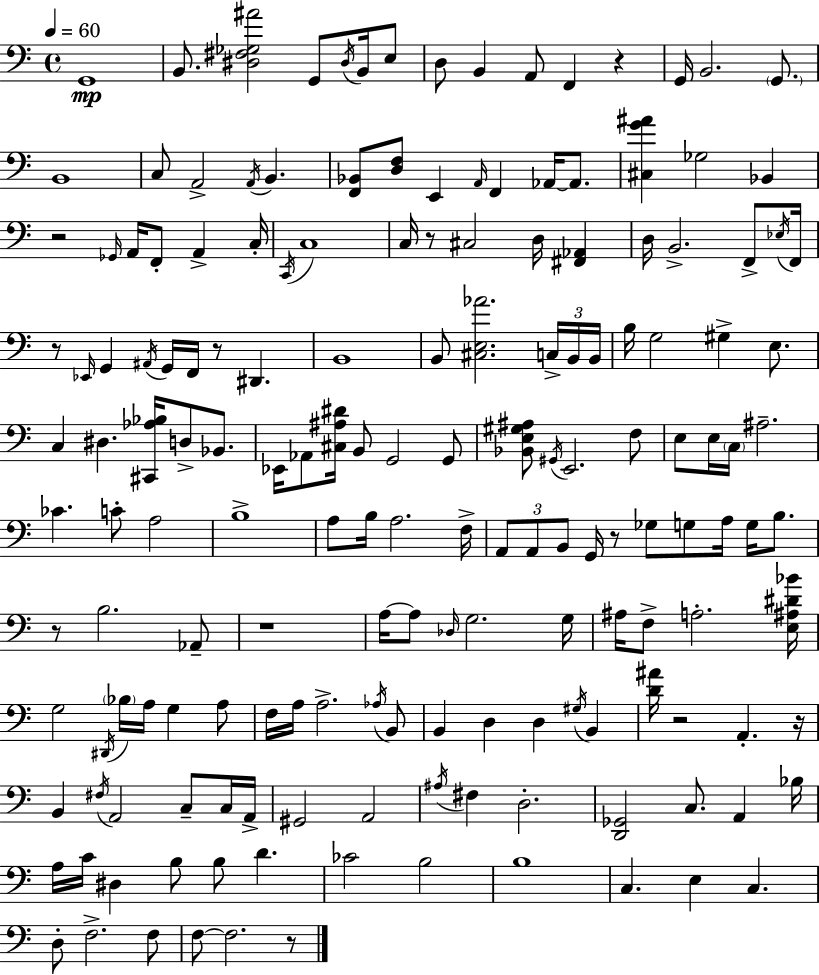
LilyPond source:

{
  \clef bass
  \time 4/4
  \defaultTimeSignature
  \key a \minor
  \tempo 4 = 60
  g,1\mp | b,8. <dis fis ges ais'>2 g,8 \acciaccatura { dis16 } b,16 e8 | d8 b,4 a,8 f,4 r4 | g,16 b,2. \parenthesize g,8. | \break b,1 | c8 a,2-> \acciaccatura { a,16 } b,4. | <f, bes,>8 <d f>8 e,4 \grace { a,16 } f,4 aes,16~ aes,8. | <cis g' ais'>4 ges2 bes,4 | \break r2 \grace { ges,16 } a,16 f,8-. a,4-> c16-. | \acciaccatura { c,16 } c1 | c16 r8 cis2 d16 <fis, aes,>4 | d16 b,2.-> f,8-> \acciaccatura { ees16 } f,16 | \break r8 \grace { ees,16 } g,4 \acciaccatura { ais,16 } g,16 f,16 r8 dis,4. | b,1 | b,8 <cis e aes'>2. \tuplet 3/2 { c16-> b,16 b,16 } | b16 g2 gis4-> e8. | \break c4 dis4. <cis, aes bes>16 d8-> bes,8. | ees,16 aes,8 <cis ais dis'>16 b,8 g,2 g,8 | <bes, e gis ais>8 \acciaccatura { gis,16 } e,2. f8 | e8 e16 \parenthesize c16 ais2.-- | \break ces'4. c'8-. a2 | b1-> | a8 b16 a2. f16-> | \tuplet 3/2 { a,8 a,8 b,8 } g,16 r8 ges8 g8 a16 g16 b8. | \break r8 b2. aes,8-- | r1 | a16~ a8 \grace { des16 } g2. g16 | ais16 f8-> a2.-. <e ais dis' bes'>16 | \break g2 \acciaccatura { dis,16 } \parenthesize bes16 a16 g4 a8 | f16 a16 a2.-> \acciaccatura { aes16 } b,8 | b,4 d4 d4 \acciaccatura { gis16 } b,4 | <d' ais'>16 r2 a,4.-. r16 | \break b,4 \acciaccatura { fis16 } a,2 c8-- c16 a,16-> | gis,2 a,2 | \acciaccatura { ais16 } fis4 d2.-. | <d, ges,>2 c8. a,4 bes16 | \break a16 c'16 dis4 b8 b8 d'4. | ces'2 b2 | b1 | c4. e4 c4. | \break d8-. f2.-> f8 | f8~ f2. r8 | \bar "|."
}